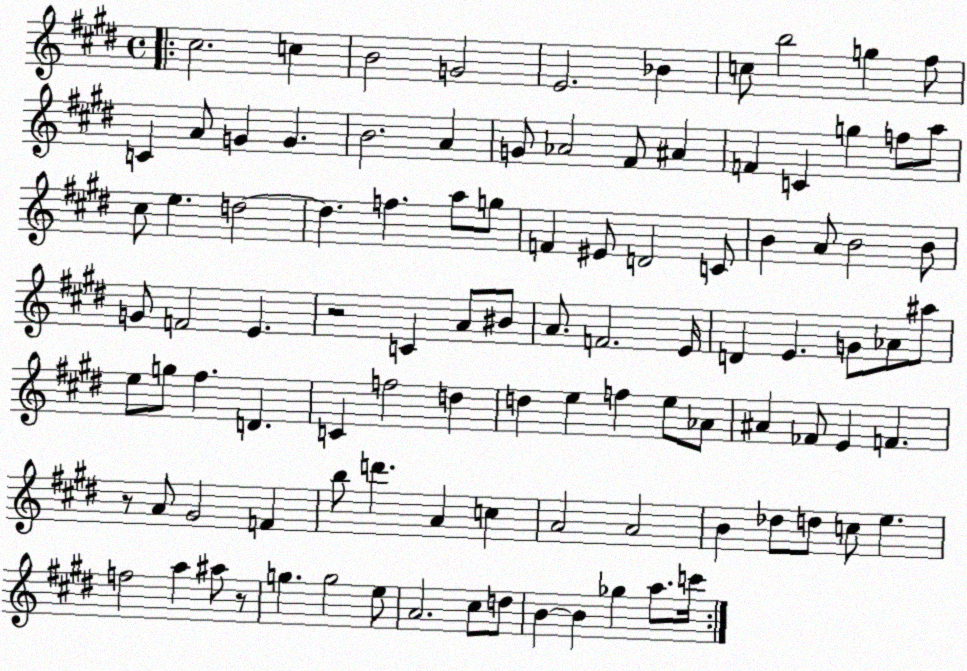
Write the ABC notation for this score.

X:1
T:
M:C
L:1/8
K:E
|: c6 =c2 | B4 =G4 | E6 _B2 | =c b4 =g2 f |
=C2 A =G2 =G3 | B6 A2 | =G _A4 F ^A2 | =F2 =C2 =g2 =f a |
c e3 =d4- | =d3 =f3 a =g | =F2 ^E =D4 =C | B2 A B4 B |
=G =F4 E3 | z4 =C2 A ^B | A3/2 =F6 E/2 | =D2 E3 =G _A ^a |
e =g f3 =D3 | =C2 =f4 =d2 | =d2 e2 =f2 e _A | ^A2 _F E2 =F3 |
z A G4 =F2 | b =d'3 A2 =c2 | A4 A4 | B2 _d =d =c e3 |
=f4 a2 ^a z | =g3 =g4 e | A6 c =d | B2- B2 _g2 a3/2 =c'/2 :|